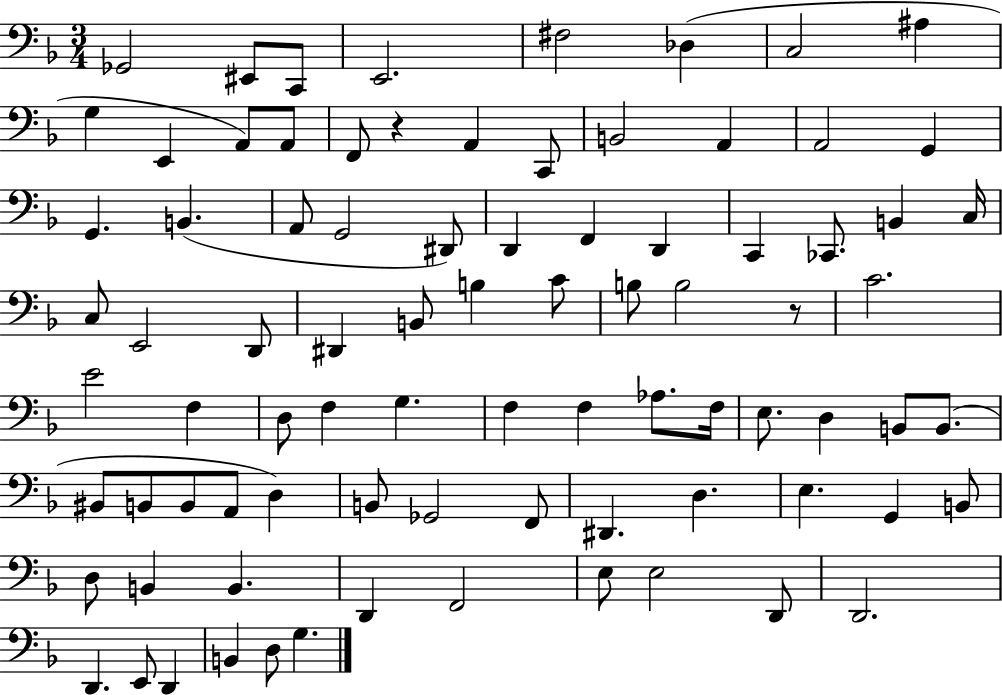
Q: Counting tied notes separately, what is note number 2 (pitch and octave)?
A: E#2